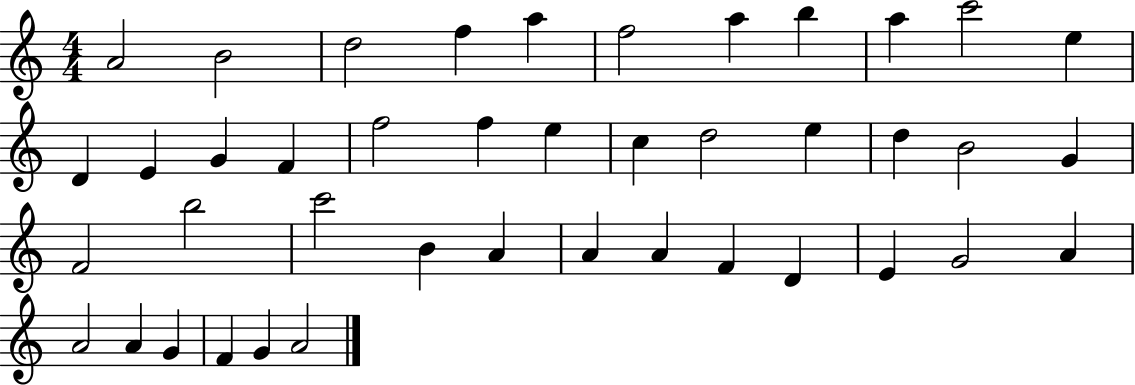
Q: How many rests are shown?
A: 0